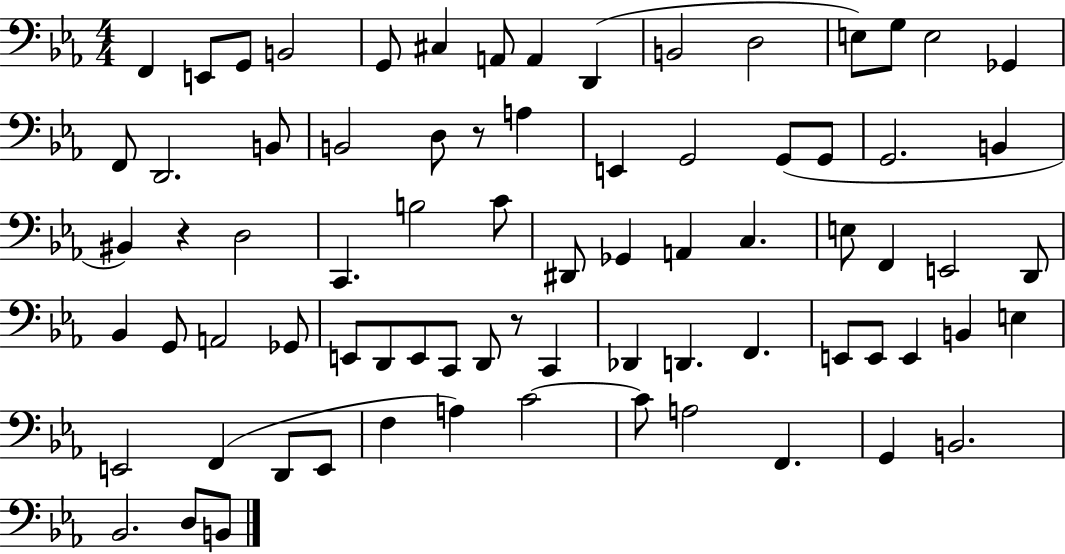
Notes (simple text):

F2/q E2/e G2/e B2/h G2/e C#3/q A2/e A2/q D2/q B2/h D3/h E3/e G3/e E3/h Gb2/q F2/e D2/h. B2/e B2/h D3/e R/e A3/q E2/q G2/h G2/e G2/e G2/h. B2/q B#2/q R/q D3/h C2/q. B3/h C4/e D#2/e Gb2/q A2/q C3/q. E3/e F2/q E2/h D2/e Bb2/q G2/e A2/h Gb2/e E2/e D2/e E2/e C2/e D2/e R/e C2/q Db2/q D2/q. F2/q. E2/e E2/e E2/q B2/q E3/q E2/h F2/q D2/e E2/e F3/q A3/q C4/h C4/e A3/h F2/q. G2/q B2/h. Bb2/h. D3/e B2/e